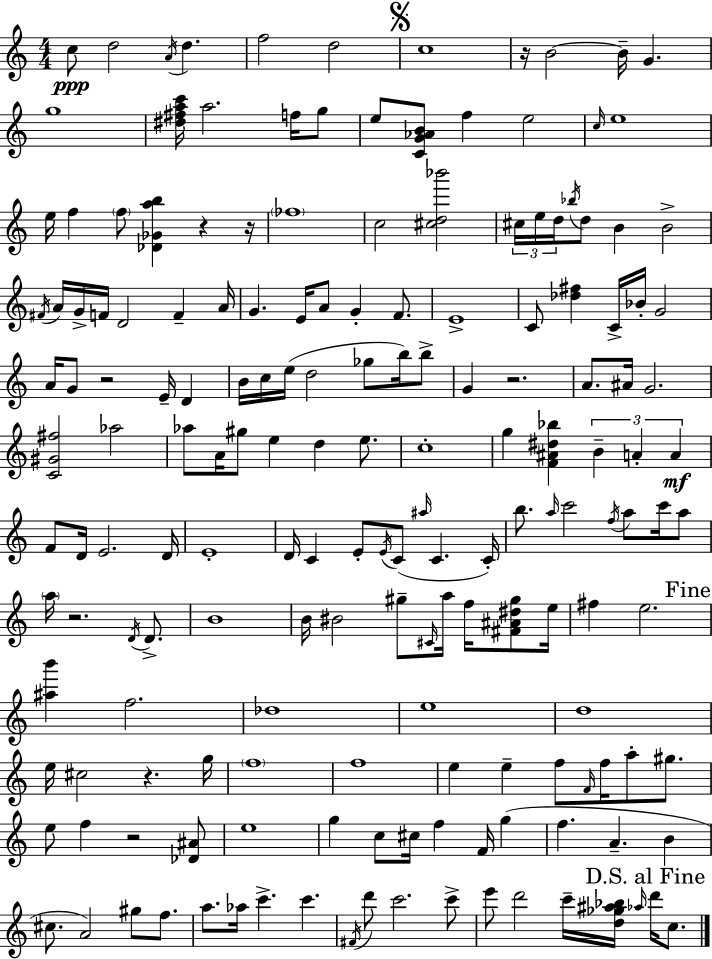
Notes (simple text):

C5/e D5/h {A4/s} D5/q. F5/h D5/h C5/w R/s B4/h B4/s G4/q. G5/w [D#5,F#5,A5,C6]/s A5/h. F5/s G5/e E5/e [C4,G4,Ab4,B4]/e F5/q E5/h {C5/s} E5/w E5/s F5/q F5/e [Db4,Gb4,A5,B5]/q R/q R/s Fb5/w C5/h [C#5,D5,Bb6]/h 3(C#5/s E5/s D5/s) {Bb5/s} D5/e B4/q B4/h {F#4/s} A4/s G4/s F4/s D4/h F4/q A4/s G4/q. E4/s A4/e G4/q F4/e. E4/w C4/e [Db5,F#5]/q C4/s Bb4/s G4/h A4/s G4/e R/h E4/s D4/q B4/s C5/s E5/s D5/h Gb5/e B5/s B5/e G4/q R/h. A4/e. A#4/s G4/h. [C4,G#4,F#5]/h Ab5/h Ab5/e A4/s G#5/e E5/q D5/q E5/e. C5/w G5/q [F4,A#4,D#5,Bb5]/q 3(B4/q A4/q A4/q) F4/e D4/s E4/h. D4/s E4/w D4/s C4/q E4/e {E4/s} C4/e {A#5/s} C4/q. C4/s B5/e. {A5/s} C6/h {F5/s} A5/e C6/s A5/e A5/s R/h. {D4/s} D4/e. B4/w B4/s B#4/h G#5/e {C#4/s} A5/s F5/s [F#4,A#4,D#5,G#5]/e E5/s F#5/q E5/h. [A#5,B6]/q F5/h. Db5/w E5/w D5/w E5/s C#5/h R/q. G5/s F5/w F5/w E5/q E5/q F5/e {F4/s} F5/s A5/e G#5/e. E5/e F5/q R/h [Db4,A#4]/e E5/w G5/q C5/e C#5/s F5/q F4/s G5/q F5/q. A4/q. B4/q C#5/e. A4/h G#5/e F5/e. A5/e. Ab5/s C6/q. C6/q. {F#4/s} D6/e C6/h. C6/e E6/e D6/h C6/s [D5,Gb5,A#5,Bb5]/s {Ab5/s} D6/s C5/e.